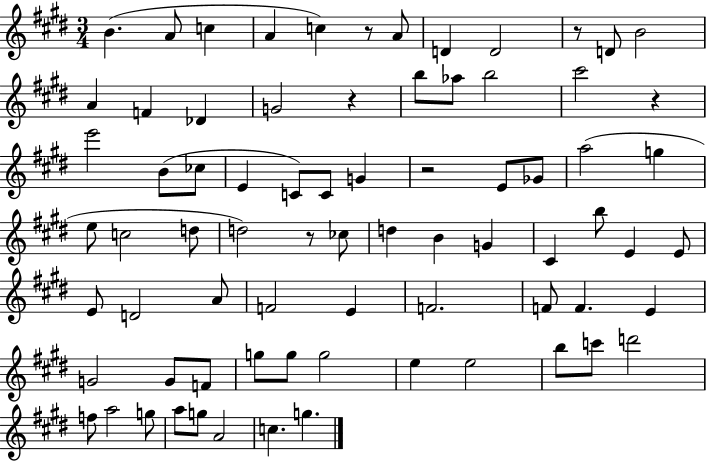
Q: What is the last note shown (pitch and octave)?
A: G5